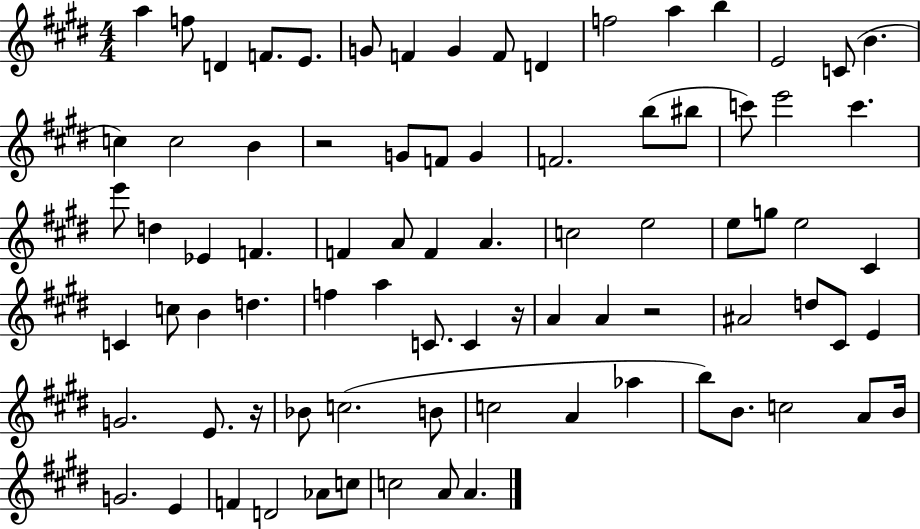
A5/q F5/e D4/q F4/e. E4/e. G4/e F4/q G4/q F4/e D4/q F5/h A5/q B5/q E4/h C4/e B4/q. C5/q C5/h B4/q R/h G4/e F4/e G4/q F4/h. B5/e B#5/e C6/e E6/h C6/q. E6/e D5/q Eb4/q F4/q. F4/q A4/e F4/q A4/q. C5/h E5/h E5/e G5/e E5/h C#4/q C4/q C5/e B4/q D5/q. F5/q A5/q C4/e. C4/q R/s A4/q A4/q R/h A#4/h D5/e C#4/e E4/q G4/h. E4/e. R/s Bb4/e C5/h. B4/e C5/h A4/q Ab5/q B5/e B4/e. C5/h A4/e B4/s G4/h. E4/q F4/q D4/h Ab4/e C5/e C5/h A4/e A4/q.